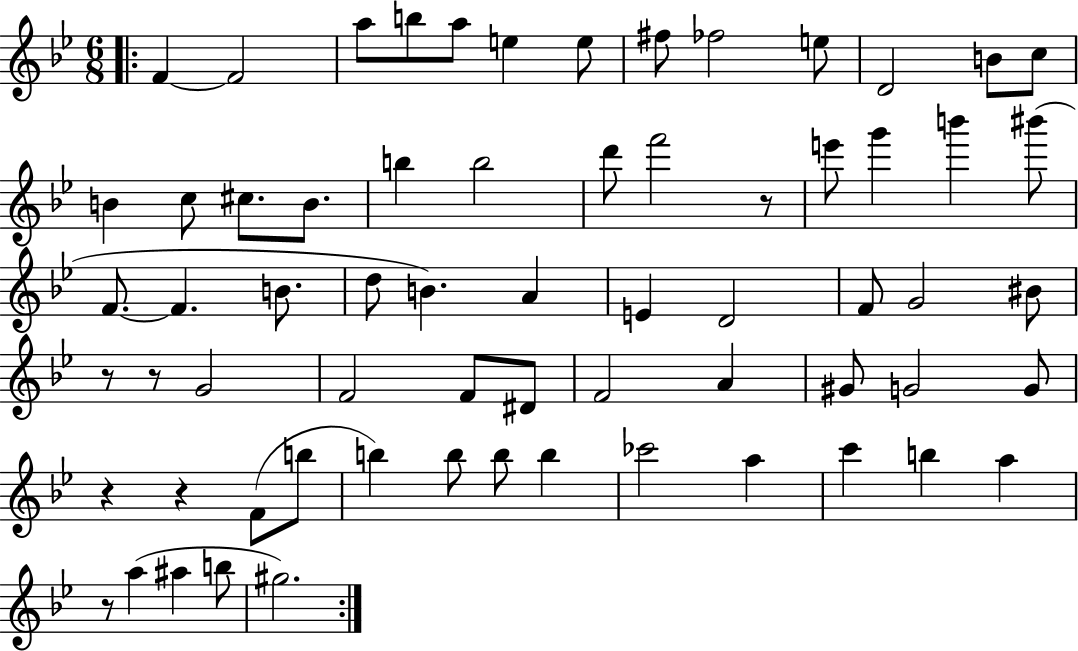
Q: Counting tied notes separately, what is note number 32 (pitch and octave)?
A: E4